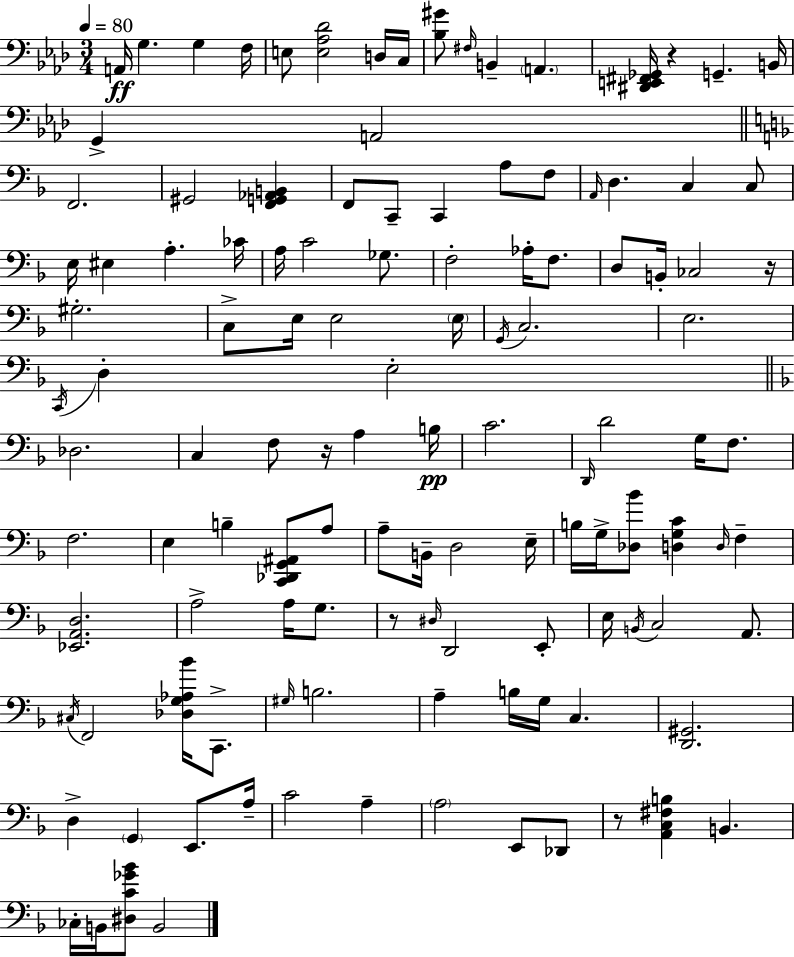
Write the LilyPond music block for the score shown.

{
  \clef bass
  \numericTimeSignature
  \time 3/4
  \key aes \major
  \tempo 4 = 80
  a,16\ff g4. g4 f16 | e8 <e aes des'>2 d16 c16 | <bes gis'>8 \grace { fis16 } b,4-- \parenthesize a,4. | <dis, e, fis, ges,>16 r4 g,4.-- b,16 | \break g,4-> a,2 | \bar "||" \break \key f \major f,2. | gis,2 <f, g, aes, b,>4 | f,8 c,8-- c,4 a8 f8 | \grace { a,16 } d4. c4 c8 | \break e16 eis4 a4.-. ces'16 | a16 c'2 ges8. | f2-. aes16-. f8. | d8 b,16-. ces2 r16 | \break gis2.-. | c8-> e16 e2 \parenthesize e16 | \acciaccatura { g,16 } c2. | e2. | \break \acciaccatura { c,16 } d4-. e2-. | \bar "||" \break \key d \minor des2. | c4 f8 r16 a4 b16\pp | c'2. | \grace { d,16 } d'2 g16 f8. | \break f2. | e4 b4-- <c, des, g, ais,>8 a8 | a8-- b,16-- d2 e16-- | b16 g16-> <des bes'>8 <d g c'>4 \grace { d16 } f4-- | \break <ees, a, d>2. | a2-> a16 g8. | r8 \grace { dis16 } d,2 e,8-. | e16 \acciaccatura { b,16 } c2 a,8. | \break \acciaccatura { cis16 } f,2 <des g aes bes'>16 c,8.-> | \grace { gis16 } b2. | a4-- b16 g16 c4. | <d, gis,>2. | \break d4-> \parenthesize g,4 e,8. a16-- | c'2 a4-- | \parenthesize a2 e,8 des,8 | r8 <a, c fis b>4 b,4. | \break ces16-. b,16 <dis c' ges' bes'>8 b,2 | \bar "|."
}